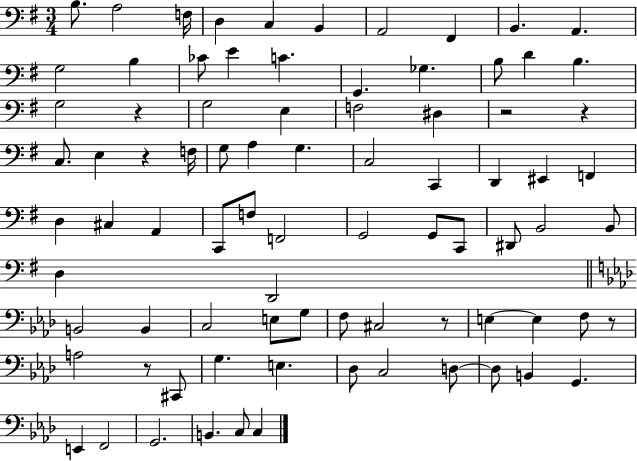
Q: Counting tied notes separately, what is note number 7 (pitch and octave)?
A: A2